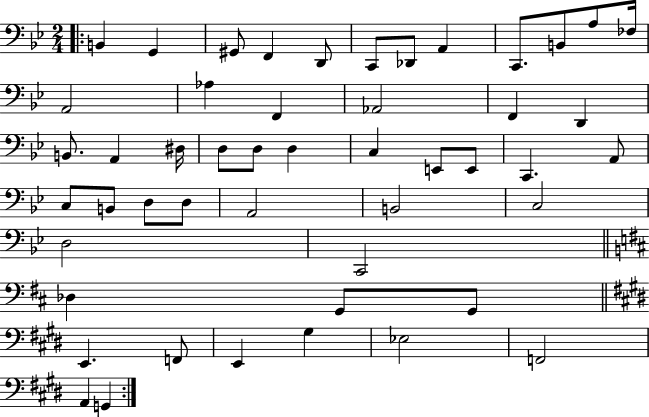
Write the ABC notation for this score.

X:1
T:
M:2/4
L:1/8
K:Bb clef=bass
|: =B,,2 G,,2 | ^G,, F,,2 D,, | C,, _D,, A,,2 | C,,3/2 =B,, A, _F,/2 |
A,,4 | _A,2 F,,2 | _A,,4 | F,,2 D,,2 |
=B,,3/2 A,,2 ^D,/2 | D, D, D,2 | C,2 =E,, =E,, | C,,3 A,, |
C, =B,, D, D, | A,,4 | =B,,4 | C,4 |
D,4 | C,,4 ||
K:Bm clef=bass
_D,2 G,, G,, ||
K:E clef=bass
E,,3 =F,, | E,,2 G,2 | _E,4 | =F,,4 |
A,,2 =G,,2 :|